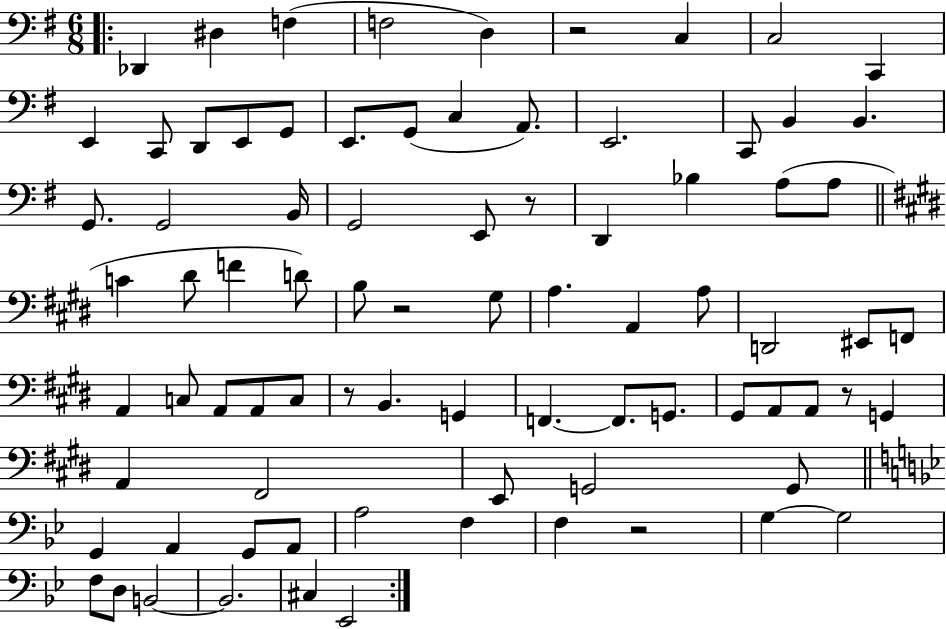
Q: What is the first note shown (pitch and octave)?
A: Db2